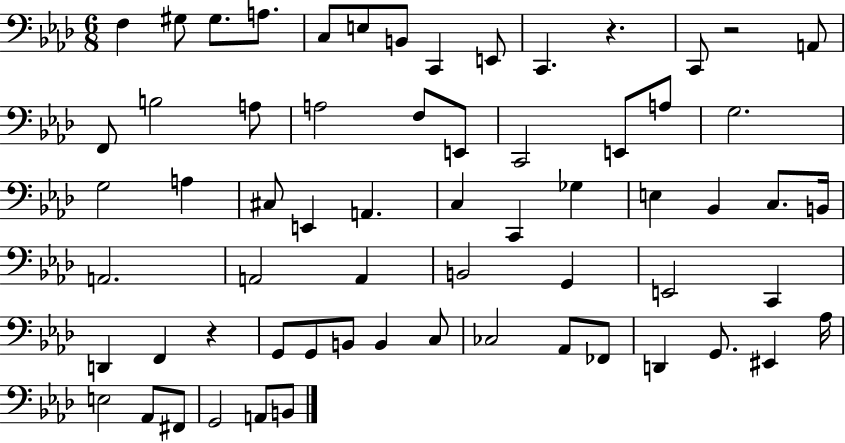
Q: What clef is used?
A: bass